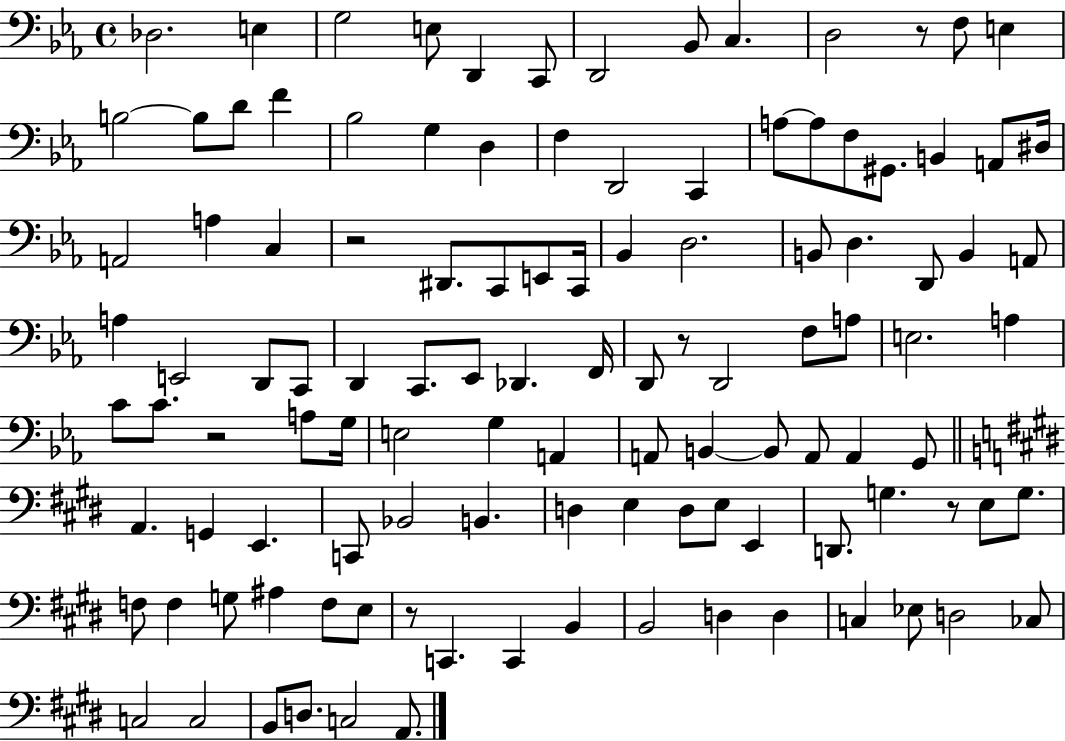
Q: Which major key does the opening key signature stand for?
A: Eb major